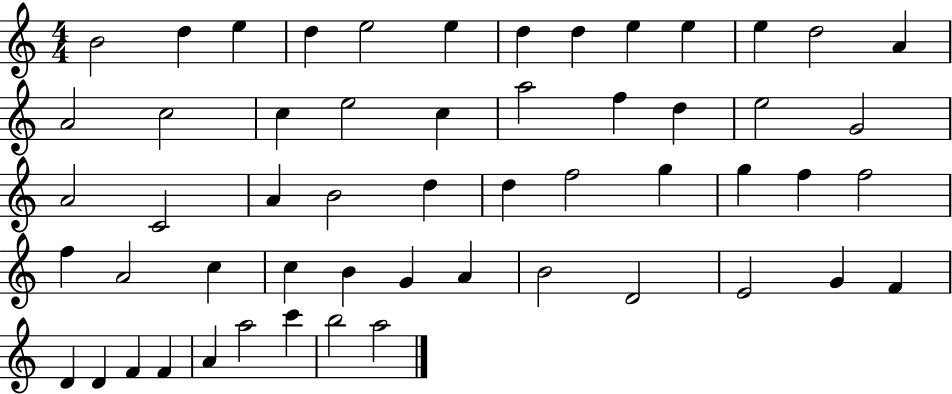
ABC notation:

X:1
T:
M:4/4
L:1/8
K:C
B4 d2 e2 | d2 e4 e2 | d2 d2 e2 e2 | e2 d4 A2 |
A4 c4 | c2 e4 c2 | a4 f2 d2 | e4 G4 |
A4 C4 | A2 B4 d2 | d2 f4 g2 | g2 f2 f4 |
f2 A4 c2 | c2 B2 G2 A2 | B4 D4 | E4 G2 F2 |
D2 D2 F2 F2 | A2 a4 c'2 | b4 a4 |]